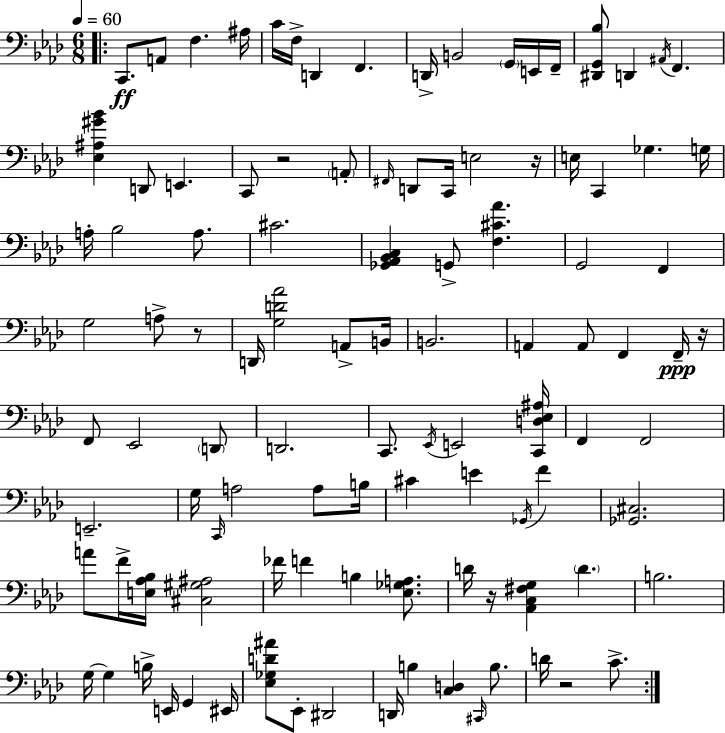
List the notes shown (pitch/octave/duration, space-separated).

C2/e. A2/e F3/q. A#3/s C4/s F3/s D2/q F2/q. D2/s B2/h G2/s E2/s F2/s [D#2,G2,Bb3]/e D2/q {A#2/s} F2/q. [Eb3,A#3,G#4,Bb4]/q D2/e E2/q. C2/e R/h A2/e {F#2/s} D2/e C2/s E3/h R/s E3/s C2/q Gb3/q. G3/s A3/s Bb3/h A3/e. C#4/h. [Gb2,Ab2,Bb2,C3]/q G2/e [F3,C#4,Ab4]/q. G2/h F2/q G3/h A3/e R/e D2/s [G3,D4,Ab4]/h A2/e B2/s B2/h. A2/q A2/e F2/q F2/s R/s F2/e Eb2/h D2/e D2/h. C2/e. {Eb2/s} E2/h [C2,D3,Eb3,A#3]/s F2/q F2/h E2/h. G3/s {C2/s} A3/h A3/e B3/s C#4/q E4/q {Gb2/s} F4/q [Gb2,C#3]/h. A4/e F4/s [E3,Ab3,Bb3]/s [C#3,G#3,A#3]/h Fb4/s F4/q B3/q [Eb3,Gb3,A3]/e. D4/s R/s [Ab2,C3,F#3,G3]/q D4/q. B3/h. G3/s G3/q B3/s E2/s G2/q E#2/s [Eb3,Gb3,D4,A#4]/e Eb2/e D#2/h D2/s B3/q [C3,D3]/q {C#2/s} B3/e. D4/s R/h C4/e.